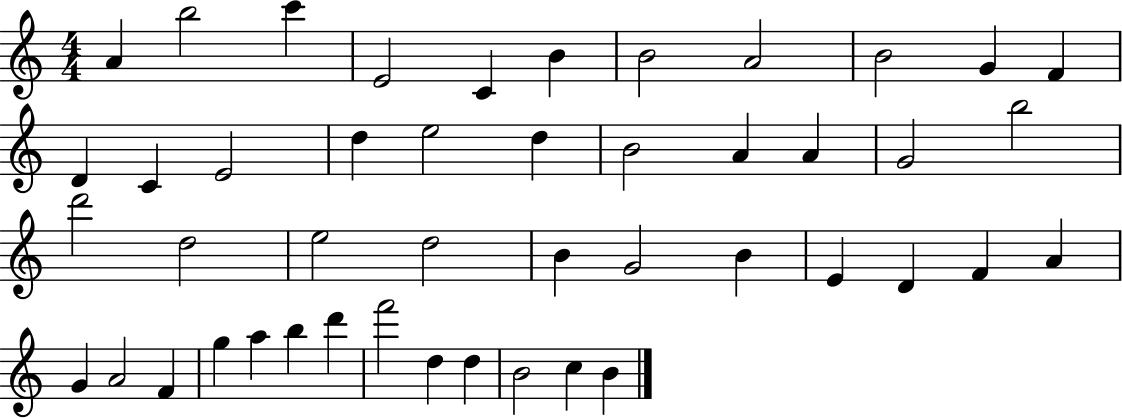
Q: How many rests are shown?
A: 0